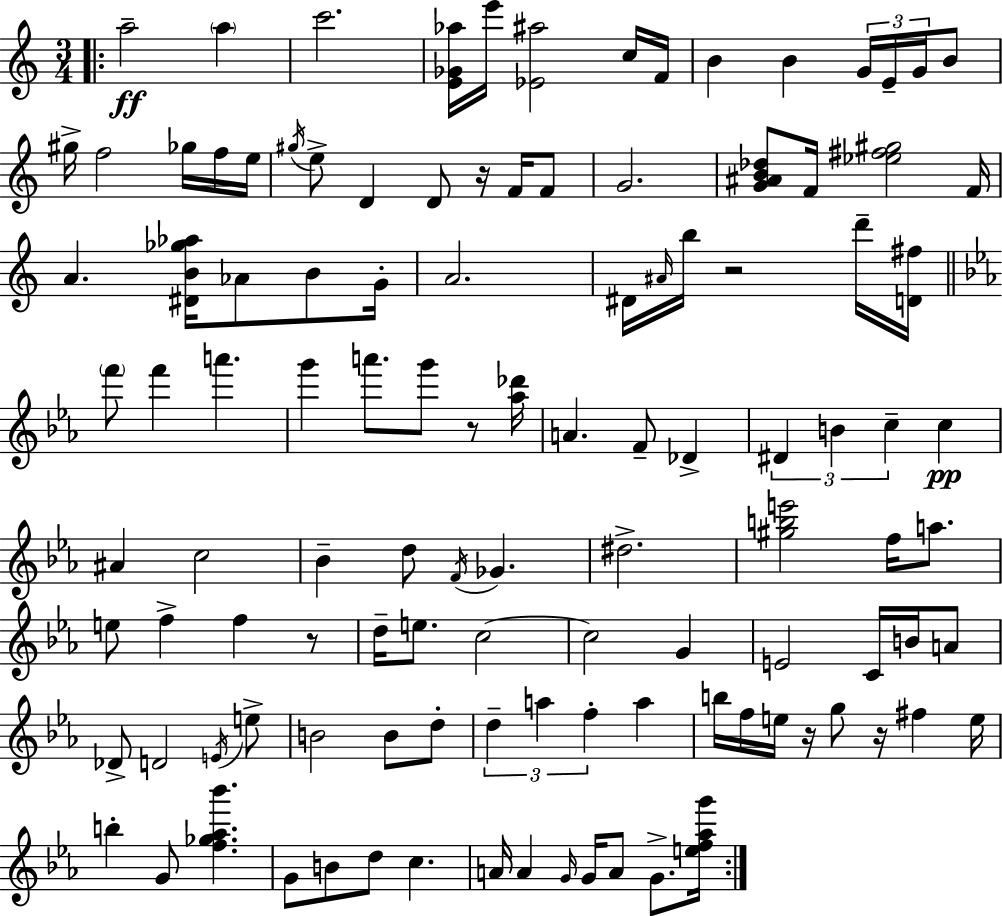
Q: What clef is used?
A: treble